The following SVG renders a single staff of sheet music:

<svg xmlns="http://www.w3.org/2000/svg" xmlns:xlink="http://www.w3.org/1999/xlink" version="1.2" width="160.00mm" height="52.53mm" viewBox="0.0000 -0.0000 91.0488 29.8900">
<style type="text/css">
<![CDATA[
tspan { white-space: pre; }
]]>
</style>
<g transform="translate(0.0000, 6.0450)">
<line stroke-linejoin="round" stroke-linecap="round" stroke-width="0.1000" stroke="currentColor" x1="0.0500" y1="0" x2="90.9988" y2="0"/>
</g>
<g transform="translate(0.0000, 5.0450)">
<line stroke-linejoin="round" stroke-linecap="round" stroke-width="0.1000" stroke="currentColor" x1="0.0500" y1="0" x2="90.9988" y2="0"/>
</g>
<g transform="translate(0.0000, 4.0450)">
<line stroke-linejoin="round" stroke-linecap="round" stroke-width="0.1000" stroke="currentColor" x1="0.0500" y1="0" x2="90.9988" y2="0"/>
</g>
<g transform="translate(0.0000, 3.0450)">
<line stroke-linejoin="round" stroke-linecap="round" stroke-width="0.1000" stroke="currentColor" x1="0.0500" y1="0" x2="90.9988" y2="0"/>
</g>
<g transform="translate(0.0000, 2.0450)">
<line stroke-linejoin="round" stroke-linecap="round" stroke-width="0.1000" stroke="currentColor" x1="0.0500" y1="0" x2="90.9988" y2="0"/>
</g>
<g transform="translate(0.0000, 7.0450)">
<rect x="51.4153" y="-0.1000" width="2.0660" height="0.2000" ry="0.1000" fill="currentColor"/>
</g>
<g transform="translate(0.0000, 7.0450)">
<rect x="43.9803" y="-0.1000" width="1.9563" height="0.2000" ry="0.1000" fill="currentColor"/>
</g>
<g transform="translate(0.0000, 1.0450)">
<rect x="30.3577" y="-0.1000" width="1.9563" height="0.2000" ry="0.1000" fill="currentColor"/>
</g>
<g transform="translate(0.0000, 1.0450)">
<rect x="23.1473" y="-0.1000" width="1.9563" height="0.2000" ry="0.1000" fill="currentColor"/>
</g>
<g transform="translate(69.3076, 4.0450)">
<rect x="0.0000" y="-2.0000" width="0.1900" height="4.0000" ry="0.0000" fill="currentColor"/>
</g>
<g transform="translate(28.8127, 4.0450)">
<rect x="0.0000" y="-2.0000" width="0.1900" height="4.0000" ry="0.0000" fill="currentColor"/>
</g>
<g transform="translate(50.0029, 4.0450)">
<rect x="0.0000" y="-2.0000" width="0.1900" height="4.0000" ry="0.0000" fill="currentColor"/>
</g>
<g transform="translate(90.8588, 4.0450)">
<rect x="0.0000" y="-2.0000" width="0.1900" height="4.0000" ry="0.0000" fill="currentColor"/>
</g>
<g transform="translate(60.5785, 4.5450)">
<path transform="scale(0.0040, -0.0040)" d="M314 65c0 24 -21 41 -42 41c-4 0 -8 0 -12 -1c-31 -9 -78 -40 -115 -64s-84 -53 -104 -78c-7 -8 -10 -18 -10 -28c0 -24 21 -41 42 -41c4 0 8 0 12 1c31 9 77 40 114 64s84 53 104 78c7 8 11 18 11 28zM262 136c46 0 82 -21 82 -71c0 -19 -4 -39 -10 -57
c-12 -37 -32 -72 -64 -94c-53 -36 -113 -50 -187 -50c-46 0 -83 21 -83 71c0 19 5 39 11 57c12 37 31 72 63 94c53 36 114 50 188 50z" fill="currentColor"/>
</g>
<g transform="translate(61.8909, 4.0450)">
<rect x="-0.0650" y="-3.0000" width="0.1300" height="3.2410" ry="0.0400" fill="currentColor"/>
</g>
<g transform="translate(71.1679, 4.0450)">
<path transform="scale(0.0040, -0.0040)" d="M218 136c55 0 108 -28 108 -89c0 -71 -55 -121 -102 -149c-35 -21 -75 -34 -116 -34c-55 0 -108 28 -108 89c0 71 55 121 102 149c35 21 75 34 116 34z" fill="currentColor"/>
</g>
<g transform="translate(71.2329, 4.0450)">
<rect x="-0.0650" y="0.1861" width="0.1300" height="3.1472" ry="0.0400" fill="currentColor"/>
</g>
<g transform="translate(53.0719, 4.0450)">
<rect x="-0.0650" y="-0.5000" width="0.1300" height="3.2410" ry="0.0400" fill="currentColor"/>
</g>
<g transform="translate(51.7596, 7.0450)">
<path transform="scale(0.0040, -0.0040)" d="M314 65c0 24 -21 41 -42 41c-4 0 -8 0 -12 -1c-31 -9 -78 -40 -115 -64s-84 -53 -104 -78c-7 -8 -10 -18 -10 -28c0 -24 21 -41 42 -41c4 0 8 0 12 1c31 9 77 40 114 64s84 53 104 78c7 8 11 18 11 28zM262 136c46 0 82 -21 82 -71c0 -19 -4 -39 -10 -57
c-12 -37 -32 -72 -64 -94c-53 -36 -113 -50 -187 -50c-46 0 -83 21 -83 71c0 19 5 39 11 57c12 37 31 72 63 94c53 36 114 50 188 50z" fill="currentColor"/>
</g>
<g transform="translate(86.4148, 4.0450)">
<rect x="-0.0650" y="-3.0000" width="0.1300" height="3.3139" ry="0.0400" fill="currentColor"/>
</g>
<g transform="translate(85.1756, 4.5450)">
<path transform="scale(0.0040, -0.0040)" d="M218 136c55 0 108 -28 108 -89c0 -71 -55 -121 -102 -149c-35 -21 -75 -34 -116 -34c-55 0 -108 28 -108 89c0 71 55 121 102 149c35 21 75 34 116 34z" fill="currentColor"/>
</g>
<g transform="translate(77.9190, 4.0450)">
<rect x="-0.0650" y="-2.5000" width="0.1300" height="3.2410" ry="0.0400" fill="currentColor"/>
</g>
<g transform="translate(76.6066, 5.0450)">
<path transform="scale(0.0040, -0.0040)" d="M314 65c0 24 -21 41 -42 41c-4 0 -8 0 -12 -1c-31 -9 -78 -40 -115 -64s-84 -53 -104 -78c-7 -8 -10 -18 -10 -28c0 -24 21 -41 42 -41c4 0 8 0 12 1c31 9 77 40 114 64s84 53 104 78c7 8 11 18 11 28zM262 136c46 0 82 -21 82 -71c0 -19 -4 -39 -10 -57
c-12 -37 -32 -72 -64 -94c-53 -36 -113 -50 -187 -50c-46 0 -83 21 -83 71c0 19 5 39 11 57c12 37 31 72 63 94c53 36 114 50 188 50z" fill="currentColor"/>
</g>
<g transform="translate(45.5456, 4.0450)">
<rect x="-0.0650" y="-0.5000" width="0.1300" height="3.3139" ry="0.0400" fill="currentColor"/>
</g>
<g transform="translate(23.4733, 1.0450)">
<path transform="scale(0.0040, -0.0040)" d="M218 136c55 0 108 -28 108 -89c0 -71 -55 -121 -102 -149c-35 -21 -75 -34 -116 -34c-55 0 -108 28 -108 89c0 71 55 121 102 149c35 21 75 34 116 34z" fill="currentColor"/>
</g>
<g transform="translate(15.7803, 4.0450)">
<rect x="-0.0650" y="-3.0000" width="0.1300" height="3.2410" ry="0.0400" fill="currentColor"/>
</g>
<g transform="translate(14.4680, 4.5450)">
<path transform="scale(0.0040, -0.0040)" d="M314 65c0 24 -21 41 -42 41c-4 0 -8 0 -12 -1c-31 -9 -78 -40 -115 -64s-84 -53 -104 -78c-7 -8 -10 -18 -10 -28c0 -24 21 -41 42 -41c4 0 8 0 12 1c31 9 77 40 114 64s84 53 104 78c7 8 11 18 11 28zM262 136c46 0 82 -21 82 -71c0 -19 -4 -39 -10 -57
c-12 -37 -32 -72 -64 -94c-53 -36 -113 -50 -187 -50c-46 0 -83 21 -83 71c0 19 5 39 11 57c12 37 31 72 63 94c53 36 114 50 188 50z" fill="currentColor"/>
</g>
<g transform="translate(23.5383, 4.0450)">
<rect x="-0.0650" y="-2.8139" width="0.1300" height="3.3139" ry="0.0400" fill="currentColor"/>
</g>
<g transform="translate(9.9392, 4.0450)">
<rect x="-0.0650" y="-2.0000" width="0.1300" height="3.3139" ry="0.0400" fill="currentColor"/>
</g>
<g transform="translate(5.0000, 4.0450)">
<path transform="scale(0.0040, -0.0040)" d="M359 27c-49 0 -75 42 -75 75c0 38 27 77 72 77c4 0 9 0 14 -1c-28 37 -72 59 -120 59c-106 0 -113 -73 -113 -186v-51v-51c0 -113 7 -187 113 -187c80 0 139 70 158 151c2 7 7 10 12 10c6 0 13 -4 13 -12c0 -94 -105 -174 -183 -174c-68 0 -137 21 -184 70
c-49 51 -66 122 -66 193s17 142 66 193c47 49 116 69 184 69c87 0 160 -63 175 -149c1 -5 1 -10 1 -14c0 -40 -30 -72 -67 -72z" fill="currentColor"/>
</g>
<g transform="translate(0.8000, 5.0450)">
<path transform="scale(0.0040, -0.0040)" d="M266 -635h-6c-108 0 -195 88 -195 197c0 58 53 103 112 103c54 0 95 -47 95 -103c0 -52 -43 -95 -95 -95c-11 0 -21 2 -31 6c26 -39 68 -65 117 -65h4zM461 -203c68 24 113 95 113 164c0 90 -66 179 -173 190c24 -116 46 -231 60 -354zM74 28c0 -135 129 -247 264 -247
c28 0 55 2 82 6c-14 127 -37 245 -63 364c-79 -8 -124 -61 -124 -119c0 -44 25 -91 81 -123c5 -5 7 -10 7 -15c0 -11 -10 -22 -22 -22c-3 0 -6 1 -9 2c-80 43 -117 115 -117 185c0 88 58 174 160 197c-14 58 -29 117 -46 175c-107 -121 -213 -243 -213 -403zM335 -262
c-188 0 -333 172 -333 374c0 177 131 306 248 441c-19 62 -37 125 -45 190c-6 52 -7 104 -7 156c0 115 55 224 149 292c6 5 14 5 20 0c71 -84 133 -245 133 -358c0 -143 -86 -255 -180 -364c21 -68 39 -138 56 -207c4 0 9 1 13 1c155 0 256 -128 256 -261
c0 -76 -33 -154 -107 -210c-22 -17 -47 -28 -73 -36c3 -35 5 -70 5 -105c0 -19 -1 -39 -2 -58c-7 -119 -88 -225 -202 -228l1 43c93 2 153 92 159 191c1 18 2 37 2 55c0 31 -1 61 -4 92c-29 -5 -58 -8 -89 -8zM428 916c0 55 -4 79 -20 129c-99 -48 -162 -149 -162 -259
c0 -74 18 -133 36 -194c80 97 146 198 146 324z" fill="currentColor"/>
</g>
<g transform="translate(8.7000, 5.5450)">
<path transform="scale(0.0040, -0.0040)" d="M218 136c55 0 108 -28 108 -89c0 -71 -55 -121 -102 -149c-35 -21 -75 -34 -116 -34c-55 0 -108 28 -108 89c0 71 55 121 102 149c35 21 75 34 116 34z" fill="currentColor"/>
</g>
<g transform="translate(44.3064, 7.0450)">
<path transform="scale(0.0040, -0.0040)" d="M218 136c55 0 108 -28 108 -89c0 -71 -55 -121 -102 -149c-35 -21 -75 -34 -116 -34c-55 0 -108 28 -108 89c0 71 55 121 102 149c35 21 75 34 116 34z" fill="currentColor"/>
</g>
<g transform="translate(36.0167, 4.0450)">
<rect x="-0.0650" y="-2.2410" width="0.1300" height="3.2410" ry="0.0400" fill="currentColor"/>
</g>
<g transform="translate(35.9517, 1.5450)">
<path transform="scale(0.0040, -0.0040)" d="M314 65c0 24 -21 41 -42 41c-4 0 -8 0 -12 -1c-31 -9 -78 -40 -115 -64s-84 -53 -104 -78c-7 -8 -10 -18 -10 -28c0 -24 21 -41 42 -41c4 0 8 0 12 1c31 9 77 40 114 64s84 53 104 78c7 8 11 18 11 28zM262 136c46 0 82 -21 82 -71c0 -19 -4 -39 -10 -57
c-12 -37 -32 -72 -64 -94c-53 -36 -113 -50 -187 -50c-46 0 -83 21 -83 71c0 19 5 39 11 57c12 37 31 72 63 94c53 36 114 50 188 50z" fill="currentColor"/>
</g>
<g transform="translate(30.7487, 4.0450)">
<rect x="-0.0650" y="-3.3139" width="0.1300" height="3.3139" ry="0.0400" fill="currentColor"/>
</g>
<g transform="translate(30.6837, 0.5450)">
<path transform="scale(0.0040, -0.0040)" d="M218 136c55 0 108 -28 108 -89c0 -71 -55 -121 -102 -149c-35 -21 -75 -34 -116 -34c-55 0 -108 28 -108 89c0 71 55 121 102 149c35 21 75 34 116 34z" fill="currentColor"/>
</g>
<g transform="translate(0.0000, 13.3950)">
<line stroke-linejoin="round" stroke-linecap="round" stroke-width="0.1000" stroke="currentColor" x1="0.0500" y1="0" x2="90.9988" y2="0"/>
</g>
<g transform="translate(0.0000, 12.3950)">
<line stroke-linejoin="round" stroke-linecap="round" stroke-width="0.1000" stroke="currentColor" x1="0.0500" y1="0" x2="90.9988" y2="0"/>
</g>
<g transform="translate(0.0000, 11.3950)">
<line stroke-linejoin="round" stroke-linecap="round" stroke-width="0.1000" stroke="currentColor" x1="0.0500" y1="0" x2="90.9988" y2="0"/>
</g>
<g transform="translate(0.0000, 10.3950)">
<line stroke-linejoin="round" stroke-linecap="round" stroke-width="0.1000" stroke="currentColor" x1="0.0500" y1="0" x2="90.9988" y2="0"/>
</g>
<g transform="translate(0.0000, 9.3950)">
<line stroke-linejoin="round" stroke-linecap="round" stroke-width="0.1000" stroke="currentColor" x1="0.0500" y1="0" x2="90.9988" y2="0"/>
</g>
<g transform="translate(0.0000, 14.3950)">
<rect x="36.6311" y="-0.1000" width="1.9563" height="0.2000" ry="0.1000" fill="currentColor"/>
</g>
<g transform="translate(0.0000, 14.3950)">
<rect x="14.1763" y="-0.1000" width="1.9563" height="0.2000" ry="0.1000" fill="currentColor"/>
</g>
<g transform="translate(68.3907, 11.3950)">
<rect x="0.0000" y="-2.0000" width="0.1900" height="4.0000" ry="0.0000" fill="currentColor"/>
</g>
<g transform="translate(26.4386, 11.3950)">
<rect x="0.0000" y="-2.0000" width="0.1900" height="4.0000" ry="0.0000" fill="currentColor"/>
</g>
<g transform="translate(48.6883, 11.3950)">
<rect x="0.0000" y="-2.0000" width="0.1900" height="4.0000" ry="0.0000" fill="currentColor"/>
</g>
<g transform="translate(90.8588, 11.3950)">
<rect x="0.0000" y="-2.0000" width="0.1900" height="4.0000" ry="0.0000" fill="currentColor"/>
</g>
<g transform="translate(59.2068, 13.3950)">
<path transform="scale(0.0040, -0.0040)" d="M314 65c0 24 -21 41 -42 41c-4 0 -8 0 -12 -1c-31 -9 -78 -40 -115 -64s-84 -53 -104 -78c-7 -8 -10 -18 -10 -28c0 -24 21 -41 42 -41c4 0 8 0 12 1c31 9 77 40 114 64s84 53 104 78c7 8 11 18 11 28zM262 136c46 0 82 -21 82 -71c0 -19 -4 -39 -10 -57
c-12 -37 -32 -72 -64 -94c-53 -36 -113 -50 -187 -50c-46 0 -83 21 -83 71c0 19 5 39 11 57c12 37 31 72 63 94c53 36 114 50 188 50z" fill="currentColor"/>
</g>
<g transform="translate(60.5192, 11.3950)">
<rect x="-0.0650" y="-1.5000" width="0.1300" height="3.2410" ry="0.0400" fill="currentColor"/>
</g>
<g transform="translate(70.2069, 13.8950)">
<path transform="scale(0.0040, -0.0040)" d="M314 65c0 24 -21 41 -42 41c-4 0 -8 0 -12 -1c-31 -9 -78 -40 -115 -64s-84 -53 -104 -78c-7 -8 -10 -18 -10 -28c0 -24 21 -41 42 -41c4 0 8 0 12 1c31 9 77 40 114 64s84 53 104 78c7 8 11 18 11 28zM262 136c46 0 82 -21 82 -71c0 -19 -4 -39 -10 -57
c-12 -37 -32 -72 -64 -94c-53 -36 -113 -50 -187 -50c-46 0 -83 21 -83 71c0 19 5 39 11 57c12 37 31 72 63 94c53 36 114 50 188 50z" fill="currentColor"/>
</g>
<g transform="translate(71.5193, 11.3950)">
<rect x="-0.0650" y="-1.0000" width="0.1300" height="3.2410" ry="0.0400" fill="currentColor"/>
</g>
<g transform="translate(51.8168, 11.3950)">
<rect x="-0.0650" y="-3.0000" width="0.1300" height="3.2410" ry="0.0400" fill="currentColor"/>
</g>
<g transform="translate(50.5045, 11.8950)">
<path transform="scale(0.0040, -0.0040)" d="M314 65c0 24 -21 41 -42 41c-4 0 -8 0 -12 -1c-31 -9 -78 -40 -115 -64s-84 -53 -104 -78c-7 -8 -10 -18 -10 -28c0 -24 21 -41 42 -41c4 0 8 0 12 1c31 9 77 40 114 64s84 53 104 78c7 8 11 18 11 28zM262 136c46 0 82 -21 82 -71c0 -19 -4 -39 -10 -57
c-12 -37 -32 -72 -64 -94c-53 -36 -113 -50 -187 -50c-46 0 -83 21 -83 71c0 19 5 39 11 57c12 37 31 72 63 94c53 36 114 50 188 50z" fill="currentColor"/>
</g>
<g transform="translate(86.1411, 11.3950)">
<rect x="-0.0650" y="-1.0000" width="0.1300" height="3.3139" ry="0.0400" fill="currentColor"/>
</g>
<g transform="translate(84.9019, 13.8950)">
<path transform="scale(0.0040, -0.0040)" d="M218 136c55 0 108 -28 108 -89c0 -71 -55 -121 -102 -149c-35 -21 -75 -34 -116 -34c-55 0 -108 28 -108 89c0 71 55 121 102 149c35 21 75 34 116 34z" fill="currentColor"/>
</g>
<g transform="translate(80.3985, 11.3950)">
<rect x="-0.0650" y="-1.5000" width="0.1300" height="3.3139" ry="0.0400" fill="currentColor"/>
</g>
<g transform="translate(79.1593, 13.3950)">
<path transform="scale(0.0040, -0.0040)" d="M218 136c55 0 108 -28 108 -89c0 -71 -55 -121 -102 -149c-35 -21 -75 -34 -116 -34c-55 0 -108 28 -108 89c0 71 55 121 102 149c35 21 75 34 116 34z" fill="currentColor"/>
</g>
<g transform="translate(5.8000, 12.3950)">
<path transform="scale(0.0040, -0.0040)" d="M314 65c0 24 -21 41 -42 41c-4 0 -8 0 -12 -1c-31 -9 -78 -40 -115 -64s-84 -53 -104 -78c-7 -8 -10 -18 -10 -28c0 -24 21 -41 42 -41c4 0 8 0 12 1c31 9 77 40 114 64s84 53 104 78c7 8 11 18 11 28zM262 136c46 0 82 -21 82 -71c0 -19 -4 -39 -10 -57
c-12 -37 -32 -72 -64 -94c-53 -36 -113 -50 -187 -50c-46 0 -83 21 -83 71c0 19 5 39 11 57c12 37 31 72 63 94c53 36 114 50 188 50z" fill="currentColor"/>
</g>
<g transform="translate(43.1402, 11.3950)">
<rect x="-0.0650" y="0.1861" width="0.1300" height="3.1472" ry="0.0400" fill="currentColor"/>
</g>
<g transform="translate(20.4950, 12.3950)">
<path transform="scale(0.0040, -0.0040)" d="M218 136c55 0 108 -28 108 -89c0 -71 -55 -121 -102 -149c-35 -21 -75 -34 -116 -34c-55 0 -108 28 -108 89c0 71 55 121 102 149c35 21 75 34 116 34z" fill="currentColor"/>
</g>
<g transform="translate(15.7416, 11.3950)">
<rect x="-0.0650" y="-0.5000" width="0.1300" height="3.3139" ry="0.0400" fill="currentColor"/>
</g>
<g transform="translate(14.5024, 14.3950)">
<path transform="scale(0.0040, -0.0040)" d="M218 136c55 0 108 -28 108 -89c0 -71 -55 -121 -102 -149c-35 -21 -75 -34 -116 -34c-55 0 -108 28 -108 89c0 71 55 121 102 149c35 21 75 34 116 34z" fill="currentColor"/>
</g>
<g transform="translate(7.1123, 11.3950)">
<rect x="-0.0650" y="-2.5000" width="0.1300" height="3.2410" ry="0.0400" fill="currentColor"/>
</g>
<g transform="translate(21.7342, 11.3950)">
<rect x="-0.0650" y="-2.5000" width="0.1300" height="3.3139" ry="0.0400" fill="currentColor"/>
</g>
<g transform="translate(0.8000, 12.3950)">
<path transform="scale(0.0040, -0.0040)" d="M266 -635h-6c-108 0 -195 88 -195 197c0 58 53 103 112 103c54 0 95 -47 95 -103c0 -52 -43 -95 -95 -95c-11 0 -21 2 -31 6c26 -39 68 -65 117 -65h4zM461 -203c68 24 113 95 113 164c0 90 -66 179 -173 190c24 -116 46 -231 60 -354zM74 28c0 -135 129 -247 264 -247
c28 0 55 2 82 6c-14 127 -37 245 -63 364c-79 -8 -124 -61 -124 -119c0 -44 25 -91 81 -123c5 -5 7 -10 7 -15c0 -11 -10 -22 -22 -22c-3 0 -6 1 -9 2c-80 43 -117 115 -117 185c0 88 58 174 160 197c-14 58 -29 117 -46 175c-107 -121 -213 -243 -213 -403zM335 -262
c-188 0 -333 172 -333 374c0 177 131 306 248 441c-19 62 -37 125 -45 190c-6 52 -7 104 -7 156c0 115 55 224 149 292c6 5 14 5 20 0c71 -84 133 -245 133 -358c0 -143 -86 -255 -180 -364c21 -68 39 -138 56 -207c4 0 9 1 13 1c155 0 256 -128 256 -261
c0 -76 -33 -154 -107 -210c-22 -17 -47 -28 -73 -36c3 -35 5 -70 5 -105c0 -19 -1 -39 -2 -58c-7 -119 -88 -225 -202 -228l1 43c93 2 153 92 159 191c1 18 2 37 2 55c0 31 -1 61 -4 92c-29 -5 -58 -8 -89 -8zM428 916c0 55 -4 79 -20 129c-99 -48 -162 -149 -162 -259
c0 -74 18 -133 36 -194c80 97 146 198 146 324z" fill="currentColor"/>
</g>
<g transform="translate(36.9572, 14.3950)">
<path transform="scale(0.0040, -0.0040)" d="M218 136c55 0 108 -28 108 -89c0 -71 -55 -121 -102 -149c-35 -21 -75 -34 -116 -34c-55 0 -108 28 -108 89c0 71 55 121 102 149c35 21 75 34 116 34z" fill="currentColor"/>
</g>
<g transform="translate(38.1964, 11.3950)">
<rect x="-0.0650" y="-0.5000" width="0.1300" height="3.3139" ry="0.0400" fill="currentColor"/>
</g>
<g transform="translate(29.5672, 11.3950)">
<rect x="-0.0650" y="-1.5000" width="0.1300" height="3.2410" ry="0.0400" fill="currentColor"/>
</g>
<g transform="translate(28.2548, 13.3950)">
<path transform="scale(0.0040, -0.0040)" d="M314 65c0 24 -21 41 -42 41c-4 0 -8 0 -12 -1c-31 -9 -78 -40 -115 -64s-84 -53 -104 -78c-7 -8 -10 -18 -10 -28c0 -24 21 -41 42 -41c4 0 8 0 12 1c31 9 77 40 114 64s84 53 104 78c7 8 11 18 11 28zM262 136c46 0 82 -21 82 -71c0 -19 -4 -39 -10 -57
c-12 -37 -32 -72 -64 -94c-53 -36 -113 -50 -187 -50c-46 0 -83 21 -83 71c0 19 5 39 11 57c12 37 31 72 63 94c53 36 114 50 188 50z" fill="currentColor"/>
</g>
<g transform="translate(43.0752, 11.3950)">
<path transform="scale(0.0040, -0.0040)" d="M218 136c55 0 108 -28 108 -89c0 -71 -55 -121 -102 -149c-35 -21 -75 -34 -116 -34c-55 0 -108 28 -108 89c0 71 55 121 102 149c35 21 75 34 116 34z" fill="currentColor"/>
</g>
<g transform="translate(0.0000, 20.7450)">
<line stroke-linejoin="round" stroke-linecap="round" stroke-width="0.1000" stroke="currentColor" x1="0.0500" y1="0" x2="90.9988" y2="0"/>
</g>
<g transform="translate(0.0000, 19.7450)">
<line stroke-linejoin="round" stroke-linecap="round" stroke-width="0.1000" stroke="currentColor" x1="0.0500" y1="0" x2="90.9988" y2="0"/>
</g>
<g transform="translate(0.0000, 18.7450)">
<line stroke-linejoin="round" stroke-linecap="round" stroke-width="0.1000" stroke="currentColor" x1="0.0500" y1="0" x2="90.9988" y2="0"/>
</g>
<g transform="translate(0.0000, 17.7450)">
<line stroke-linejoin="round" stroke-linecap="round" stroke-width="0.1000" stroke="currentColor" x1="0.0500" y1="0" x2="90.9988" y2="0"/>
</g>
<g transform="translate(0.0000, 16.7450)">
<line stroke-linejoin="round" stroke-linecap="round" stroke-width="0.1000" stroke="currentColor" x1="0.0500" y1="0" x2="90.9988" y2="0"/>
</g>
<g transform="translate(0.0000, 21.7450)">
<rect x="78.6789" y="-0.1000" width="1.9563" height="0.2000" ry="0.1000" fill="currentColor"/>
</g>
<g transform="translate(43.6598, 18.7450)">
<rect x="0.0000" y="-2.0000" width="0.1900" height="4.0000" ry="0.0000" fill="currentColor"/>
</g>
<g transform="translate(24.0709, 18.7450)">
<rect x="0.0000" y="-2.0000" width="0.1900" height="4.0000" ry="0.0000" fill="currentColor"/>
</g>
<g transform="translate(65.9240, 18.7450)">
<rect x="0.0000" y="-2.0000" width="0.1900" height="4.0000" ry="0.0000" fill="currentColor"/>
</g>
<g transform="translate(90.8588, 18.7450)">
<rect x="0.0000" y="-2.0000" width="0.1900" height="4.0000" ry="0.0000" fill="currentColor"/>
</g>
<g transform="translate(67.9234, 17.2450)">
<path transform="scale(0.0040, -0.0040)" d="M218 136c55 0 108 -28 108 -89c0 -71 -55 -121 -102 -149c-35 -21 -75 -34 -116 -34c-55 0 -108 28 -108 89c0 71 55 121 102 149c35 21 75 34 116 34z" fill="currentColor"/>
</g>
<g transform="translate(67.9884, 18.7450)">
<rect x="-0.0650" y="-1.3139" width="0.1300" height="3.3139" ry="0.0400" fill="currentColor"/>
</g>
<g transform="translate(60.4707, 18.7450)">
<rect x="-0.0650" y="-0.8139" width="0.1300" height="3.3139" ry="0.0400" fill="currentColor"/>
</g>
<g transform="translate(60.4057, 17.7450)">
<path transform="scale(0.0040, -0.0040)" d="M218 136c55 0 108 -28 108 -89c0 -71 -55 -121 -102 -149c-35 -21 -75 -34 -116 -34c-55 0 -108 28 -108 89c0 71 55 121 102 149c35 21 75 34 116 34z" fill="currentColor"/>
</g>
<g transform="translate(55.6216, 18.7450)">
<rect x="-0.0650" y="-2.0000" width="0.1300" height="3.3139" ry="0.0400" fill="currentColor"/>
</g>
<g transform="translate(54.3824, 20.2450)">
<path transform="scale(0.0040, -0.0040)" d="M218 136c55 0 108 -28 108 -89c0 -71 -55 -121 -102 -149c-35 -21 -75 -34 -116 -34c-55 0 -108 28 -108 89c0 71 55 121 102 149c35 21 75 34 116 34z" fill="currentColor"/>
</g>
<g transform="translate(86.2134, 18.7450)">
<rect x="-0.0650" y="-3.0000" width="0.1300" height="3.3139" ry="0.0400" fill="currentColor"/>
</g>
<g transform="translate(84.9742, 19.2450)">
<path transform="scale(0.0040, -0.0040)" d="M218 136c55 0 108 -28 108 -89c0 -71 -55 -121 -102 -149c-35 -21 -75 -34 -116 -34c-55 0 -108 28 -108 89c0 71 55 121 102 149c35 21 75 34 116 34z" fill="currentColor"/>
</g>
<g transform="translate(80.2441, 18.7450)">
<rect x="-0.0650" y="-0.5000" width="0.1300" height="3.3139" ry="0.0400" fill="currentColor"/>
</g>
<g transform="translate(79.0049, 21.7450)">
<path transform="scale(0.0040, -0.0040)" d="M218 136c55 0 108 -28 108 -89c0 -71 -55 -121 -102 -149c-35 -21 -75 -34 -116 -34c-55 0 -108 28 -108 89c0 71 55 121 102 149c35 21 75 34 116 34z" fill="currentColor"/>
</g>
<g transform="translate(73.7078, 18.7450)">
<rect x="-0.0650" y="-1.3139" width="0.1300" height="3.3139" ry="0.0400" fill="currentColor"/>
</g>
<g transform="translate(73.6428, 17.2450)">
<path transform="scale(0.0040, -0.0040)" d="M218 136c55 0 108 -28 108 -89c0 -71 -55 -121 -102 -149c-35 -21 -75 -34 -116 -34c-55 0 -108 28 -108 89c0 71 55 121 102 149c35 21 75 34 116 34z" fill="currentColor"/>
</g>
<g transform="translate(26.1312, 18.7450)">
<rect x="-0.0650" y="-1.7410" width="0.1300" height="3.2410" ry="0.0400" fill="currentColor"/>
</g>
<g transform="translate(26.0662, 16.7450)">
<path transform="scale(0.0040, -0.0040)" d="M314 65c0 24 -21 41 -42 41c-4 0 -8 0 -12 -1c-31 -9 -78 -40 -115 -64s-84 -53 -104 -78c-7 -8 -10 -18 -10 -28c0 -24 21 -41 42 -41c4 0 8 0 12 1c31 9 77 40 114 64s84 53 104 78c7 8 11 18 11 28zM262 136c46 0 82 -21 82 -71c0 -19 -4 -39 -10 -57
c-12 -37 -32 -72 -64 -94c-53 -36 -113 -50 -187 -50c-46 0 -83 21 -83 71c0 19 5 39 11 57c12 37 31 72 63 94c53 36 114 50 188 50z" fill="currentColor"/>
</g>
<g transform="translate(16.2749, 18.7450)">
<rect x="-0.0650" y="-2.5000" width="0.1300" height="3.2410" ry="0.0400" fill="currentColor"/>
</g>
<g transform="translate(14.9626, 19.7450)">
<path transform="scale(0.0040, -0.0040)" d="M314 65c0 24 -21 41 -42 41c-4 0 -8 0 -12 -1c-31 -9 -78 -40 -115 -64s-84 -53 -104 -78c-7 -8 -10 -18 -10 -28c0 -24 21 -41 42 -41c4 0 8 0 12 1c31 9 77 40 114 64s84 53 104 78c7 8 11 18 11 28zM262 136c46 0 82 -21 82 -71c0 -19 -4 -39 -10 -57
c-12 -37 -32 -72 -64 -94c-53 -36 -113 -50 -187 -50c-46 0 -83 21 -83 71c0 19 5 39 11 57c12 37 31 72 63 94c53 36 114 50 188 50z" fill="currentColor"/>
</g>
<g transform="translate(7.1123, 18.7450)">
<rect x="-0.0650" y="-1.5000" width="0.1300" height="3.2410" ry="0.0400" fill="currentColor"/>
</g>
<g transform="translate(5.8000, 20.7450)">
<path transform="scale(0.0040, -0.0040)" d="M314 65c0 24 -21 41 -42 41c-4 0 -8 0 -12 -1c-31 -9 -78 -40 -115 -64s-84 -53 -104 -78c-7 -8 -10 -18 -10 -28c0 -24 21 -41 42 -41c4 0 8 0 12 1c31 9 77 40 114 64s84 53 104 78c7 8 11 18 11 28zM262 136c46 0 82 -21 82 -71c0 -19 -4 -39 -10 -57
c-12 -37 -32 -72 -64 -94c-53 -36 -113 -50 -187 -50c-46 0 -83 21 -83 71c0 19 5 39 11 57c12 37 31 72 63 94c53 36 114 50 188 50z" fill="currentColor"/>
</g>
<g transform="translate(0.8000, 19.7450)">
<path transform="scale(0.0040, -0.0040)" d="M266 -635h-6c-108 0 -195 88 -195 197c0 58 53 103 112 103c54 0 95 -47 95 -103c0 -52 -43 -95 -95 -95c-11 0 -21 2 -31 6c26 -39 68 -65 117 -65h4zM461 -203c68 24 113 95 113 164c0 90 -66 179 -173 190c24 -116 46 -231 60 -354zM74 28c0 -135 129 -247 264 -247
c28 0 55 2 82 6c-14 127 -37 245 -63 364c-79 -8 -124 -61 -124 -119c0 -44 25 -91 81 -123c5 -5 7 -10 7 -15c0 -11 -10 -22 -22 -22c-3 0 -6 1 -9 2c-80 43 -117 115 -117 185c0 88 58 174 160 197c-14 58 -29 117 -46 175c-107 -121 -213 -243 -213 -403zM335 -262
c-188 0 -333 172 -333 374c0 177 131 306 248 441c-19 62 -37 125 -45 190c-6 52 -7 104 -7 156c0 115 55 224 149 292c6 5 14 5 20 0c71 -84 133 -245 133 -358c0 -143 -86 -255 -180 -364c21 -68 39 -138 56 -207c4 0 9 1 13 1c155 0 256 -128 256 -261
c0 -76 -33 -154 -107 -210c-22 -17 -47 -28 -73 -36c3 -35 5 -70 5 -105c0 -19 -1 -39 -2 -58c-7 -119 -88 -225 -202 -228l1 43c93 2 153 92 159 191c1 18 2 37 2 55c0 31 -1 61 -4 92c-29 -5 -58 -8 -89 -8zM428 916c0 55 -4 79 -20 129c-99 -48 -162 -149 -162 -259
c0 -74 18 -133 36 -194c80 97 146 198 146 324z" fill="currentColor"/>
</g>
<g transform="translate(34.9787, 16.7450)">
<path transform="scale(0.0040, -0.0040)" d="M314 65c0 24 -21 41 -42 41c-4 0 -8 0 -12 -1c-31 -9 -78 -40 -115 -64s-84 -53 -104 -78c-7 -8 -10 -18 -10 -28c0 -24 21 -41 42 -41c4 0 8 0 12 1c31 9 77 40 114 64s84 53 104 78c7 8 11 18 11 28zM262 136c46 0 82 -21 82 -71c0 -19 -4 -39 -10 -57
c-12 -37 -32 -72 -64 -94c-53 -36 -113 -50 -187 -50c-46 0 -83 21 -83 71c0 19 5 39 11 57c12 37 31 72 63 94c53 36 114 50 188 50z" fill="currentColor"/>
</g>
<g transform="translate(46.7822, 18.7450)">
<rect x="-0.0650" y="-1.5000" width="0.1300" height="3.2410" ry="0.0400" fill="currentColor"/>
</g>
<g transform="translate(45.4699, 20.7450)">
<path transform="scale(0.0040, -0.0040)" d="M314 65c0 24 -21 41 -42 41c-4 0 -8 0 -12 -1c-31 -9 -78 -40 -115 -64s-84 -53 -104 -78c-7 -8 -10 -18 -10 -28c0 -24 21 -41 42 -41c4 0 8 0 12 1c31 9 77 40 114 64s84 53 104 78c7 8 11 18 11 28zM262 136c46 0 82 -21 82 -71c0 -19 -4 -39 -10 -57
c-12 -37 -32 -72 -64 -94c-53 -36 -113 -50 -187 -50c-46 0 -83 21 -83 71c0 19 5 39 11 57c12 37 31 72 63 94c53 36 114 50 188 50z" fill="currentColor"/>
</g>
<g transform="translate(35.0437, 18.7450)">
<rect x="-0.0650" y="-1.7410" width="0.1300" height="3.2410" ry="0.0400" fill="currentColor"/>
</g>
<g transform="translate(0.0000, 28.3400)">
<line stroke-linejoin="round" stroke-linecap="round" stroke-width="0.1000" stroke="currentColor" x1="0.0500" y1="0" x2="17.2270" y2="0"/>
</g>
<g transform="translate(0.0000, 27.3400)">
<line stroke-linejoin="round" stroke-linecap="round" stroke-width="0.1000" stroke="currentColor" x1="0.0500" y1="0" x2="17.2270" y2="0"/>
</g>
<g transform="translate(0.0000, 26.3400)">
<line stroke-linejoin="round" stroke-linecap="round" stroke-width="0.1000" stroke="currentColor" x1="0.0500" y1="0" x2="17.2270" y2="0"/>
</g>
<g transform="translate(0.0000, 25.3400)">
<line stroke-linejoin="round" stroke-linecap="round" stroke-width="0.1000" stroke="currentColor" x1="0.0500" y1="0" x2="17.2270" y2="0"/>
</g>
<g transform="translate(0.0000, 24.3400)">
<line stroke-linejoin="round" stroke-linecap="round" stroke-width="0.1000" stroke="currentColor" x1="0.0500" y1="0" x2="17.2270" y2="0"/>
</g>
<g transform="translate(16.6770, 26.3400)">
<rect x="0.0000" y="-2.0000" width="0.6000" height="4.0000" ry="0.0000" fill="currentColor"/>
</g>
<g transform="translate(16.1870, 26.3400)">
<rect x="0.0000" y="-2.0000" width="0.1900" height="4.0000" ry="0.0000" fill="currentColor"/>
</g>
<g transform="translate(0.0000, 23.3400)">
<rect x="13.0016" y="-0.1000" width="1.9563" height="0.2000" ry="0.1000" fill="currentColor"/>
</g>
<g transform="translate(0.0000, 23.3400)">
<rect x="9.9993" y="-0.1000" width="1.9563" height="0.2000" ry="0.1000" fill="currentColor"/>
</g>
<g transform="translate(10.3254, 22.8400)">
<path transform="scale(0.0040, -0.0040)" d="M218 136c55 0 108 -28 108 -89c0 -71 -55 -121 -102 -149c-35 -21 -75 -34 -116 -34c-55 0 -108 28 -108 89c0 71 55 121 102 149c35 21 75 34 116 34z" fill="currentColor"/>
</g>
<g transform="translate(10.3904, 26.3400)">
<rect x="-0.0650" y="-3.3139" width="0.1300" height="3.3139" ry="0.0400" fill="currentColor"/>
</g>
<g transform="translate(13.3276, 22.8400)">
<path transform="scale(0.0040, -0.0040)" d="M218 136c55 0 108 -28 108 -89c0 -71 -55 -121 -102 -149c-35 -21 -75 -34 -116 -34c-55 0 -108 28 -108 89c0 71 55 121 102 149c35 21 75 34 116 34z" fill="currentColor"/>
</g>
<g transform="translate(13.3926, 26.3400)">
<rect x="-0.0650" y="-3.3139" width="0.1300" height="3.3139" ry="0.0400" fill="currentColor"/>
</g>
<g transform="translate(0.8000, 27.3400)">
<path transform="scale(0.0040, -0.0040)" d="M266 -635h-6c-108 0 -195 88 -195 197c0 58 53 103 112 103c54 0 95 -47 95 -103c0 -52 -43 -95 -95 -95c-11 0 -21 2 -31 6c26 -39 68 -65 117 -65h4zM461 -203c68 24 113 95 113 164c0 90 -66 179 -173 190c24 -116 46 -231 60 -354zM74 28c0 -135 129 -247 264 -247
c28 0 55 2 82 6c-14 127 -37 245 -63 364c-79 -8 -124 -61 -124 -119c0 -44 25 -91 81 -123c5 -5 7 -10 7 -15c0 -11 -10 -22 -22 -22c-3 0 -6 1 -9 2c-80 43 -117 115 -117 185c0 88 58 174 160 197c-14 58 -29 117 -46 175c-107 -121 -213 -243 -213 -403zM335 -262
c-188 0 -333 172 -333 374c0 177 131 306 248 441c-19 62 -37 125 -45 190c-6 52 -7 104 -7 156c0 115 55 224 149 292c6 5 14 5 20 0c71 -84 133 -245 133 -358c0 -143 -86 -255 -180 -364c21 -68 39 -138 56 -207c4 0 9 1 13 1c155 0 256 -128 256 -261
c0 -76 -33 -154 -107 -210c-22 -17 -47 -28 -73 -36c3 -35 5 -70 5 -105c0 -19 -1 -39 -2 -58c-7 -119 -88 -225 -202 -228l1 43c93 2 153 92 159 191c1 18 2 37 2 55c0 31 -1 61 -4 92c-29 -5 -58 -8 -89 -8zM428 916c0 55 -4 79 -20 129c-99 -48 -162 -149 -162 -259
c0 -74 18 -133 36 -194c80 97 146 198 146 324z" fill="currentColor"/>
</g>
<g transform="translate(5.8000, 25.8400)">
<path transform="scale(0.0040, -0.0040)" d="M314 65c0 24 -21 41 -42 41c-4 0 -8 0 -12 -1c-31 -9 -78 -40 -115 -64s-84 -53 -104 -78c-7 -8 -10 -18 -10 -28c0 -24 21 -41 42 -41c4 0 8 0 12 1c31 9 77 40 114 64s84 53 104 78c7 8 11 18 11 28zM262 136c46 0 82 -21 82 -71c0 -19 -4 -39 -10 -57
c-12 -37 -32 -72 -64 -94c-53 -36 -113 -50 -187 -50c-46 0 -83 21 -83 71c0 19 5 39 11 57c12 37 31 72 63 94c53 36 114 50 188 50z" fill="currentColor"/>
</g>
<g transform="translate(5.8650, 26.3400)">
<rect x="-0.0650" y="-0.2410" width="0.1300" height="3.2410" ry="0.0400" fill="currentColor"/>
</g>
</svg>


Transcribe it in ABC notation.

X:1
T:
M:C
L:1/8
K:C
F2 A4 a2 | b2 g4 C2 | C4 A4 | B2 G4 A2 |
G4 C2 G2 | E4 C2 B2 | A4 E4 | D4 E2 D2 |
E4 G4 | f4 f4 | E4 F2 d2 | e2 e2 C2 A2 |
c4 b2 b2 |]